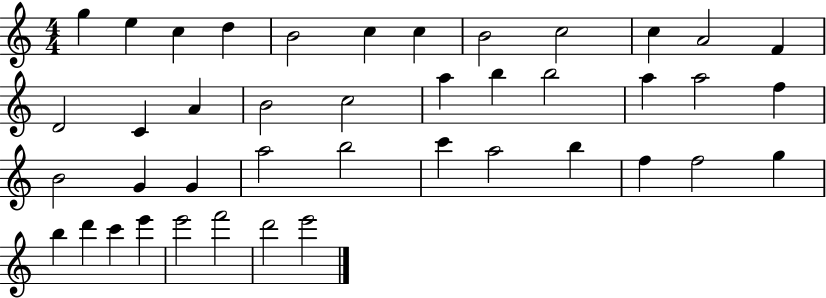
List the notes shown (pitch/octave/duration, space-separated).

G5/q E5/q C5/q D5/q B4/h C5/q C5/q B4/h C5/h C5/q A4/h F4/q D4/h C4/q A4/q B4/h C5/h A5/q B5/q B5/h A5/q A5/h F5/q B4/h G4/q G4/q A5/h B5/h C6/q A5/h B5/q F5/q F5/h G5/q B5/q D6/q C6/q E6/q E6/h F6/h D6/h E6/h